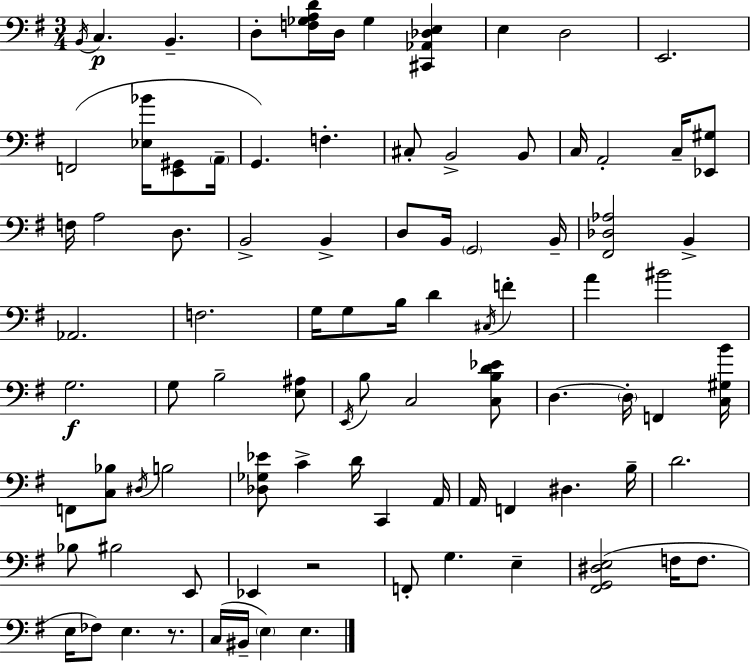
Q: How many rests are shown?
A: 2